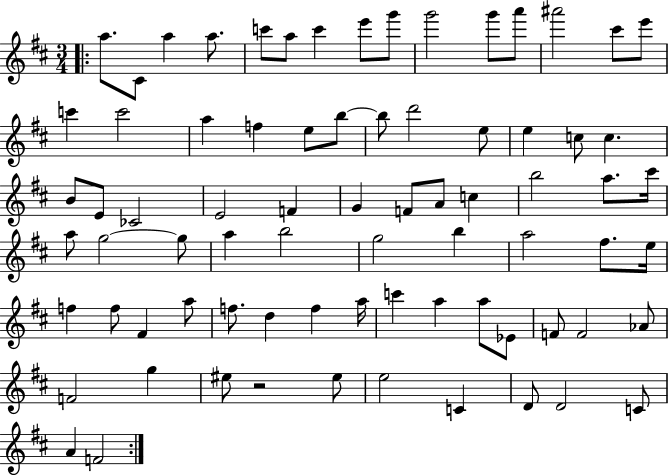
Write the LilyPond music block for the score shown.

{
  \clef treble
  \numericTimeSignature
  \time 3/4
  \key d \major
  \repeat volta 2 { \bar ".|:" a''8. cis'8 a''4 a''8. | c'''8 a''8 c'''4 e'''8 g'''8 | g'''2 g'''8 a'''8 | ais'''2 cis'''8 e'''8 | \break c'''4 c'''2 | a''4 f''4 e''8 b''8~ | b''8 d'''2 e''8 | e''4 c''8 c''4. | \break b'8 e'8 ces'2 | e'2 f'4 | g'4 f'8 a'8 c''4 | b''2 a''8. cis'''16 | \break a''8 g''2~ g''8 | a''4 b''2 | g''2 b''4 | a''2 fis''8. e''16 | \break f''4 f''8 fis'4 a''8 | f''8. d''4 f''4 a''16 | c'''4 a''4 a''8 ees'8 | f'8 f'2 aes'8 | \break f'2 g''4 | eis''8 r2 eis''8 | e''2 c'4 | d'8 d'2 c'8 | \break a'4 f'2 | }
}